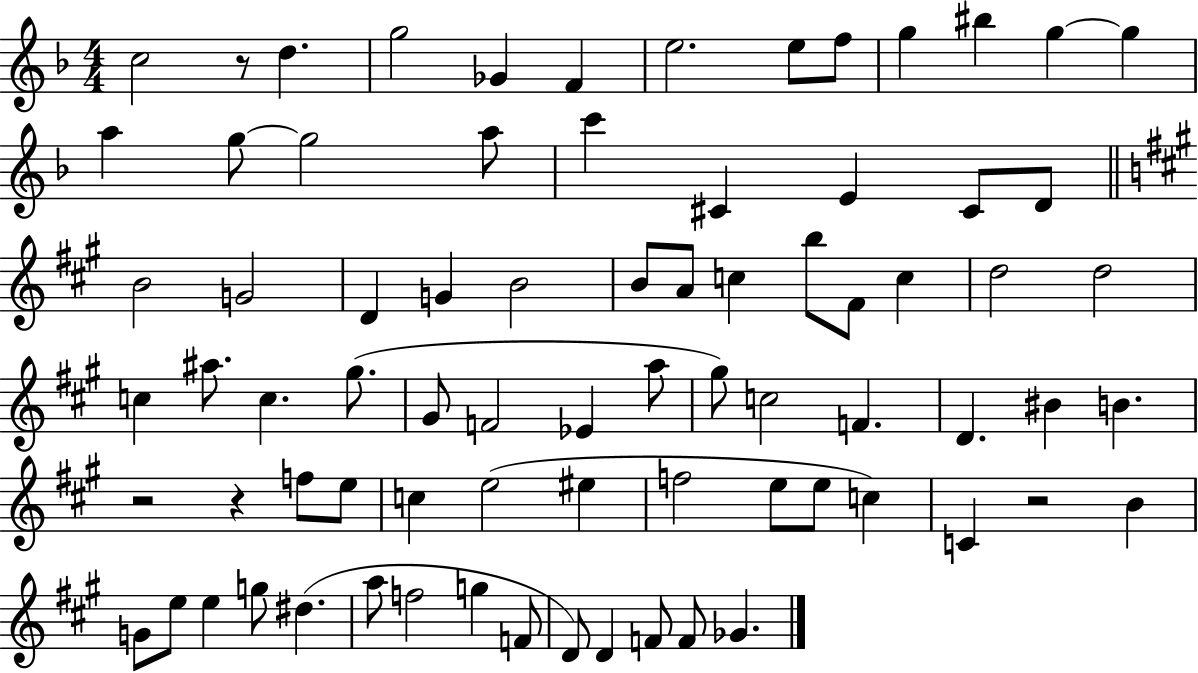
X:1
T:
M:4/4
L:1/8
K:F
c4 z d3 | g4 _G2 F2 | e6 e f | g2 ^b2 g2- g2 |
a2 g- g4 a | c'2 ^C2 E2 ^C D ||
K:A
B4 =G4 | D2 =G2 B4 | B A =c2 b F =c2 | d4 d4 |
=c2 ^a3/2 =c3 (g3/2 | G =F4 _E2 a | g) =c4 =F3 | D3 ^B2 =B3 |
z4 z2 =f e | =c2 (e4 ^e2 | =f4 e e =c2) | =C2 z4 B2 |
=G e e2 =g (^d3 | a =f4 =g2 =F | D) D2 =F =F _G3 |]